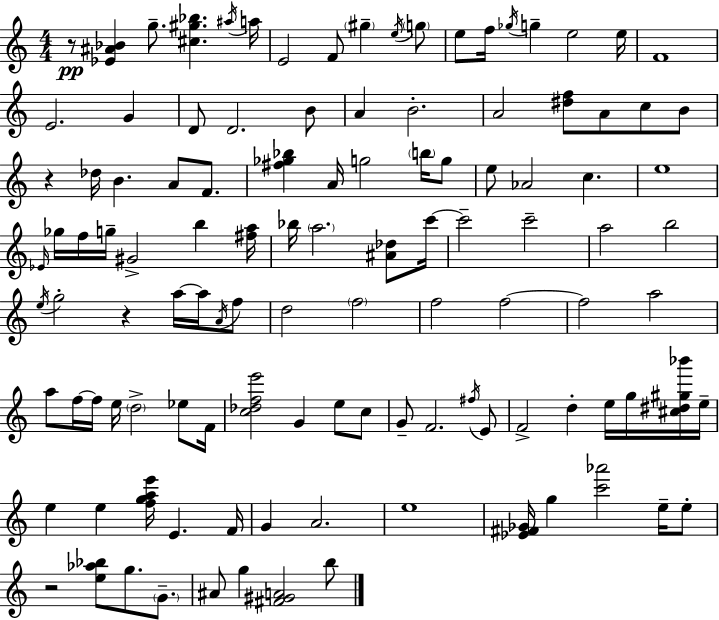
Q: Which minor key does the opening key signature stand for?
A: A minor